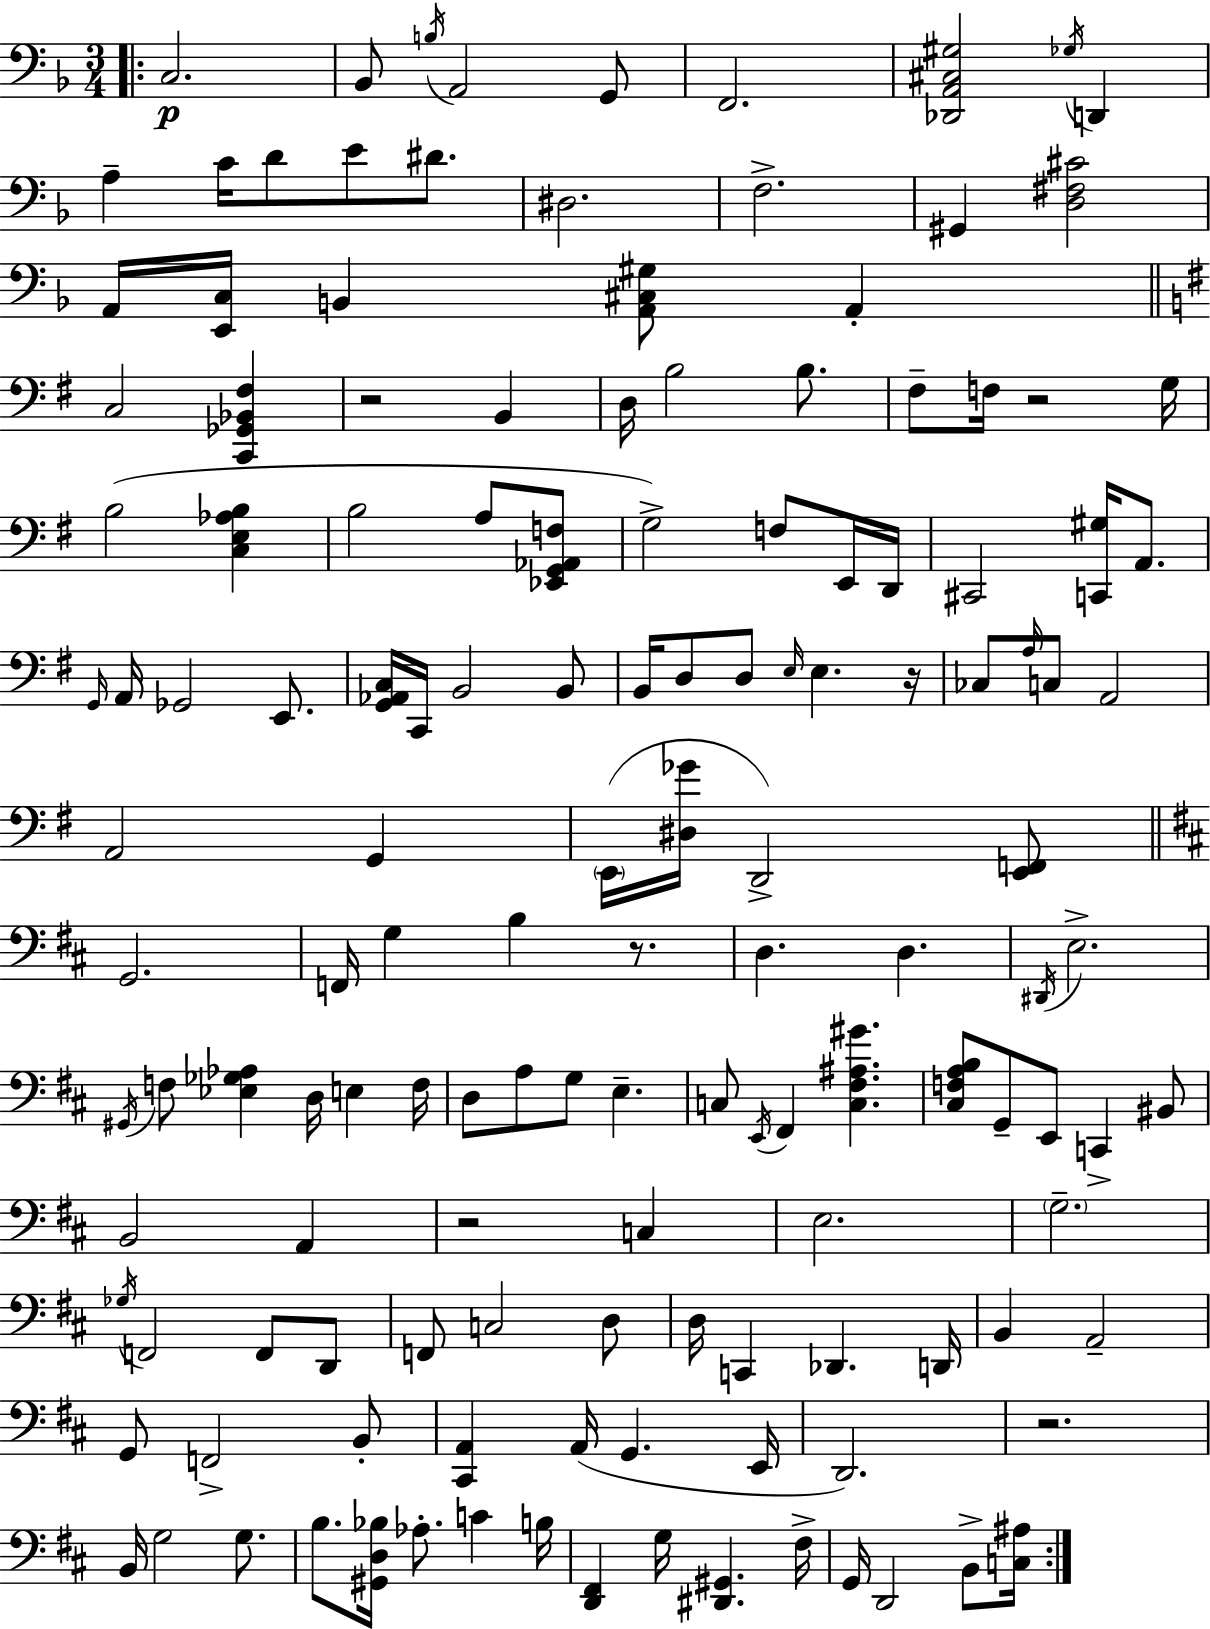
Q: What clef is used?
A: bass